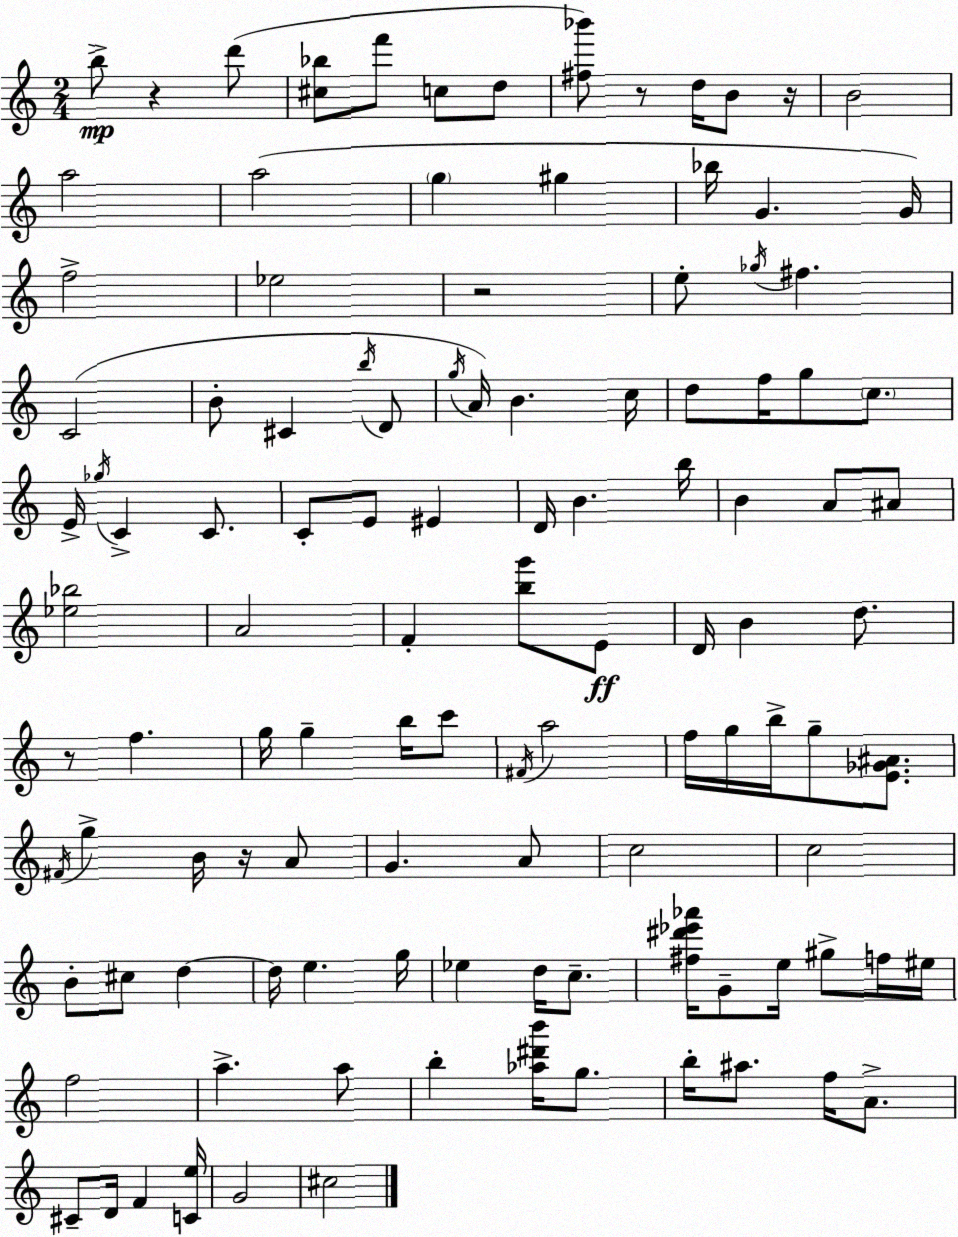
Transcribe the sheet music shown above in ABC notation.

X:1
T:
M:2/4
L:1/8
K:C
!mp!!accent!b z2 (d' | [^c_b] f' =c d | [^f_b']) z d/2 =B z/2 | B4 |
a4 | (a4 | g2 ^g2 | _b/2 G3 G/2) |
!accent!f4 | _e4 | z4 | .e {/_g/2} ^f3 |
(C4 | .B ^C2 {/b/2} D | {/g/2} A/2) B3 c/2 | d f/2 g c3/2 |
!accent!E/2 {/_g/2} !accent!C2 C3/2 | .C E ^E2 | D/2 B3 b/2 | B2 A ^A |
[_e_b]4 | A4 | .F2 [bg'] !ff!E | D/2 B2 d3/2 |
z f3 | g/2 !tenuto!g2 b/2 c' | {/^F/2} a4 | f/2 g/2 !accent!b/2 !tenuto!g [E_G^A]3/2 |
{/^F/2} !accent!g2 B/2 z/2 A | G3 A | c4 | c4 |
.B ^c d2- | d/2 e3 g/2 | _e2 d/2 !tenuto!c3/2 | [^f^d'_e'_a']/2 !tenuto!G =e/2 !accent!^g =f/2 ^e/2 |
f4 | !accent!a3 a | .b2 [_a^d'b']/2 g3/2 | .b/2 ^a3/2 f/2 !accent!=A3/2 |
!tenuto!^C D/2 F2 [=Ce]/2 | G4 | ^c4 |]